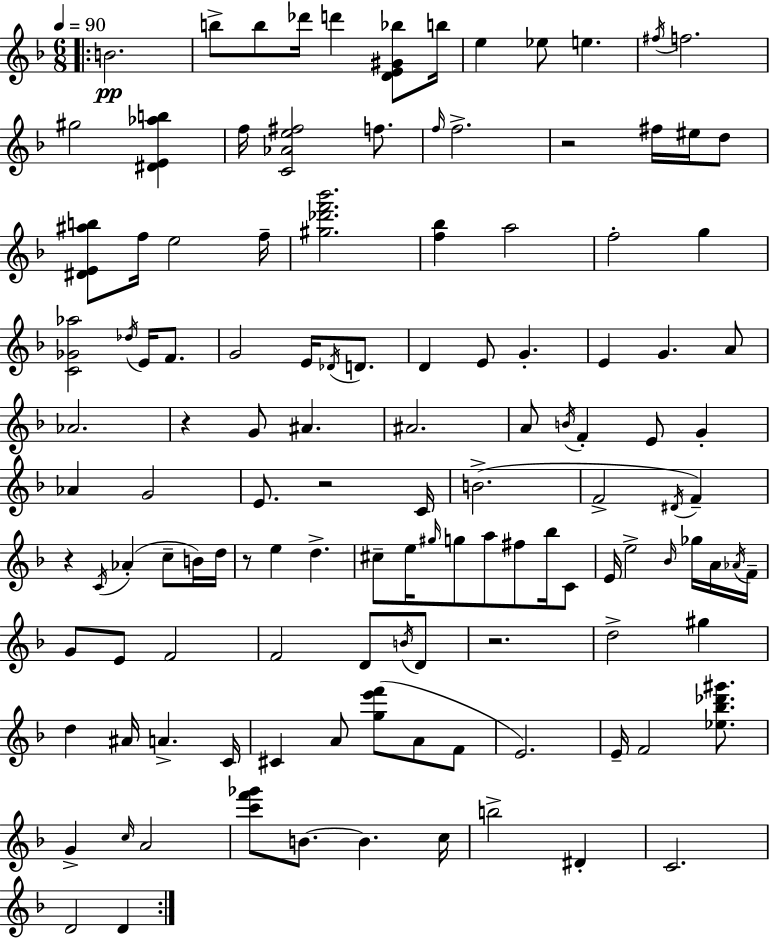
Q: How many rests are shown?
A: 6